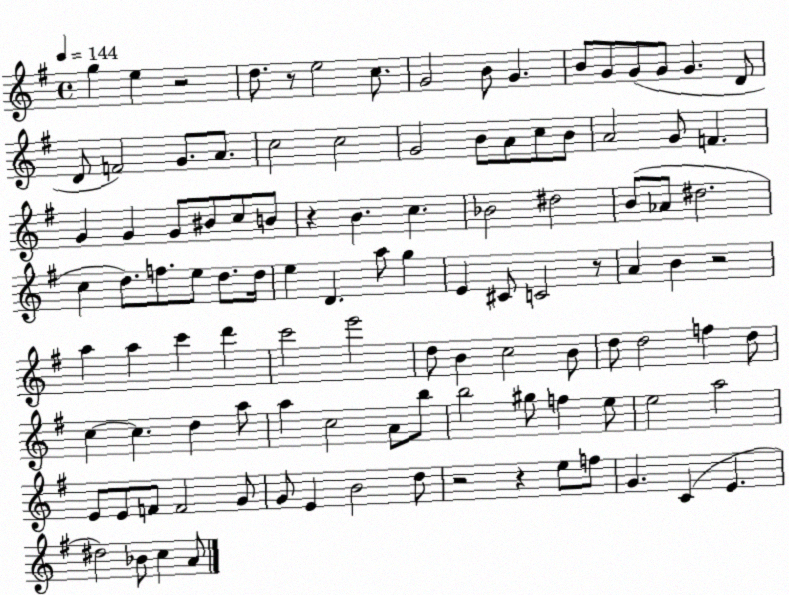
X:1
T:
M:C
L:1/8
Q:1/4=144
K:G
g2 e2 z4 | d3/2 z e4 c3/2 | G4 B G3 | B G (G G G3 D |
D =F4) G3/2 A3/2 | c4 c4 | G4 B A c B | A4 G =F3 |
G2 G2 G ^B c =B | z2 B3 c3 | _B4 ^d4 | (B _A ^d6 |
c2 d3/2) =f3/2 e d3/2 d/2 | e2 D3 a g2 | E2 ^C =C4 z | A2 B2 z4 |
a2 a2 c'2 d'2 | c'4 e'4 | d B2 c4 B | d d4 =f2 d |
c2- c3 d2 a | a2 c4 A b | b4 ^g =f2 e | e4 a4 |
E E =F =F4 G | G E2 B4 d | z4 z2 e =f | G3 (C2 E3 |
^d4) _B c2 A |]